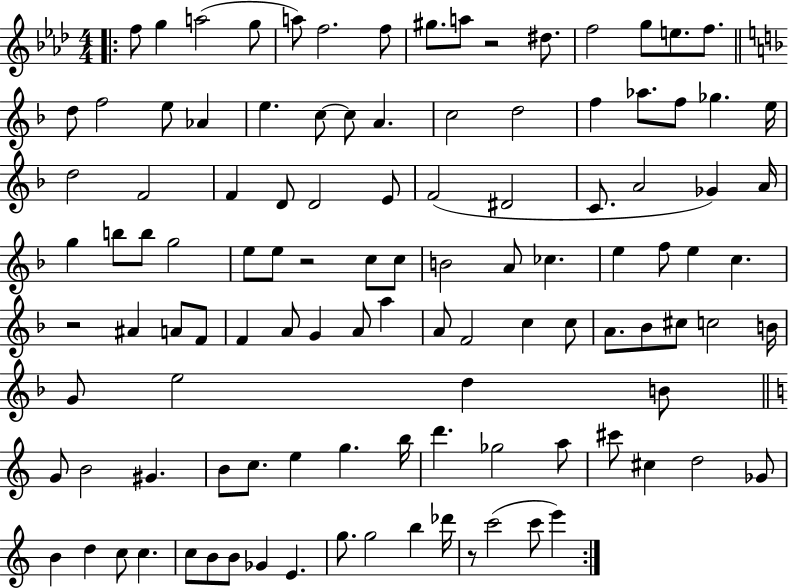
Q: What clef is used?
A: treble